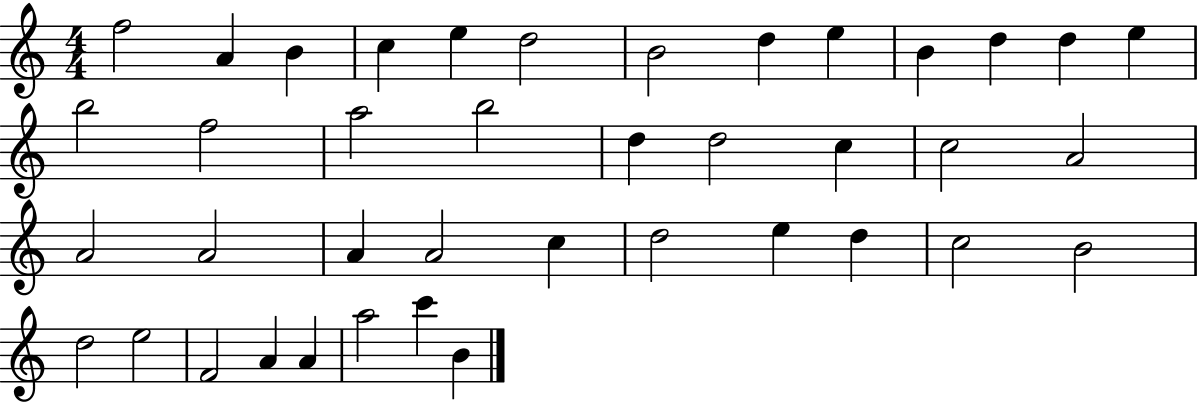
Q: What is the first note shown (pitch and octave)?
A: F5